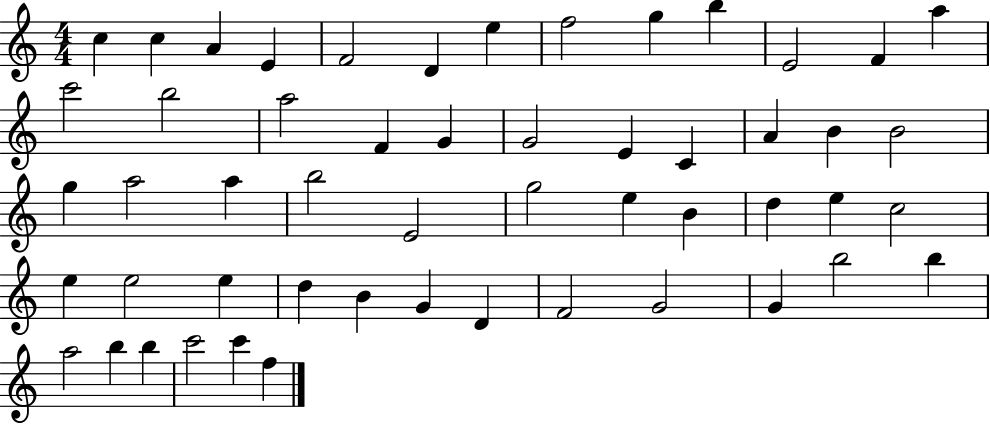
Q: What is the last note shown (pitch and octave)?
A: F5